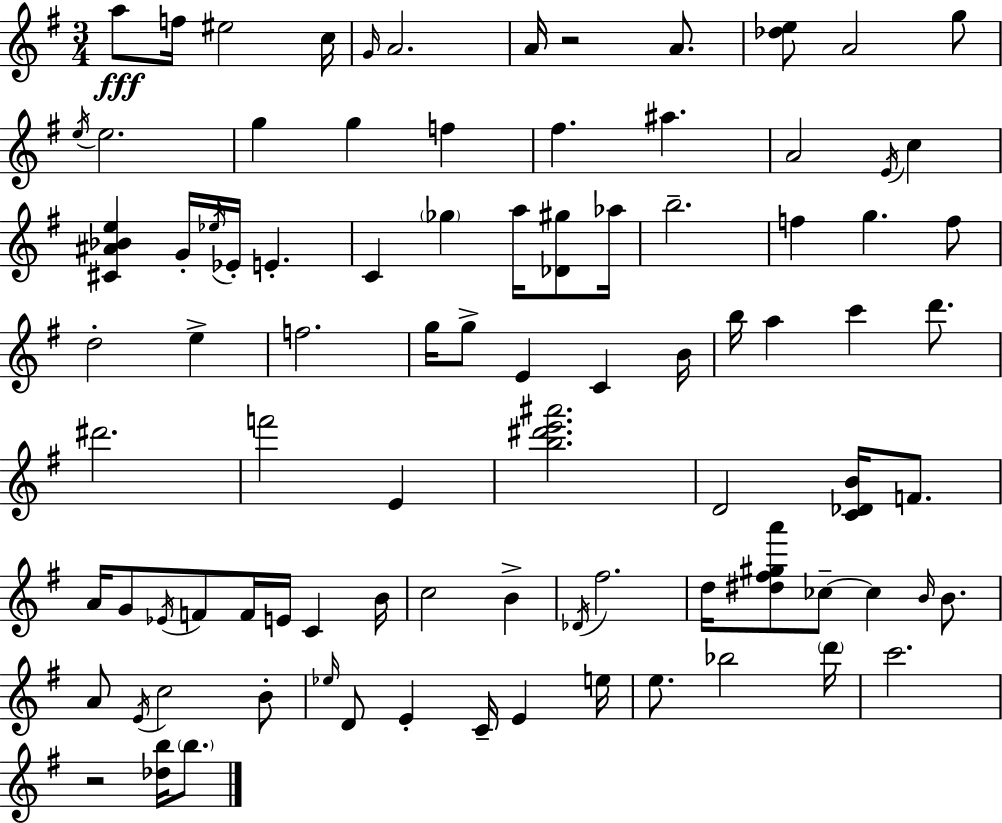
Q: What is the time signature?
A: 3/4